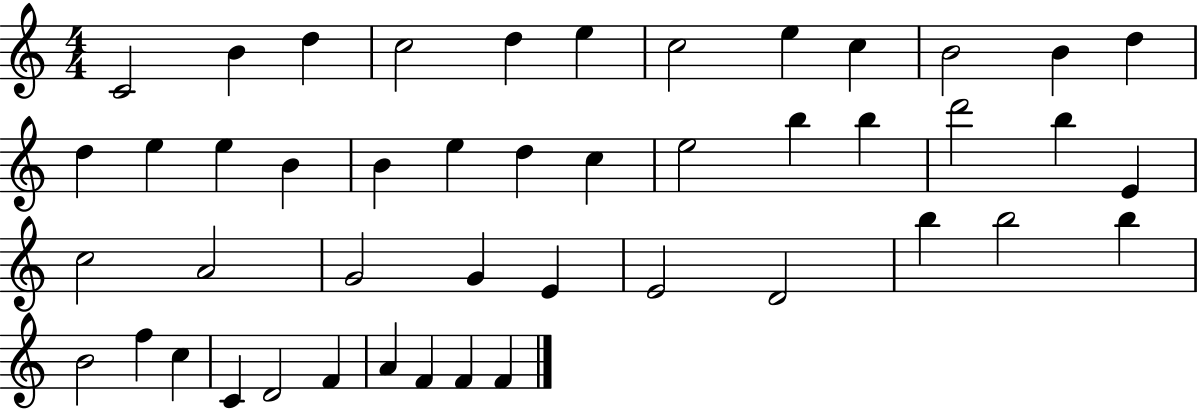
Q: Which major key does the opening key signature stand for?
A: C major